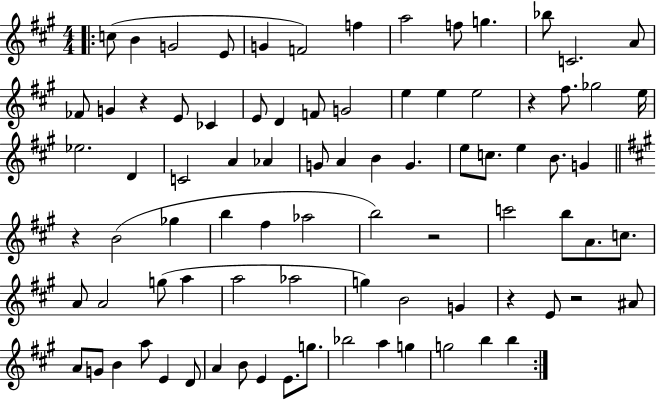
{
  \clef treble
  \numericTimeSignature
  \time 4/4
  \key a \major
  \repeat volta 2 { \bar ".|:" c''8( b'4 g'2 e'8 | g'4 f'2) f''4 | a''2 f''8 g''4. | bes''8 c'2. a'8 | \break fes'8 g'4 r4 e'8 ces'4 | e'8 d'4 f'8 g'2 | e''4 e''4 e''2 | r4 fis''8. ges''2 e''16 | \break ees''2. d'4 | c'2 a'4 aes'4 | g'8 a'4 b'4 g'4. | e''8 c''8. e''4 b'8. g'4 | \break \bar "||" \break \key a \major r4 b'2( ges''4 | b''4 fis''4 aes''2 | b''2) r2 | c'''2 b''8 a'8. c''8. | \break a'8 a'2 g''8( a''4 | a''2 aes''2 | g''4) b'2 g'4 | r4 e'8 r2 ais'8 | \break a'8 g'8 b'4 a''8 e'4 d'8 | a'4 b'8 e'4 e'8. g''8. | bes''2 a''4 g''4 | g''2 b''4 b''4 | \break }
}